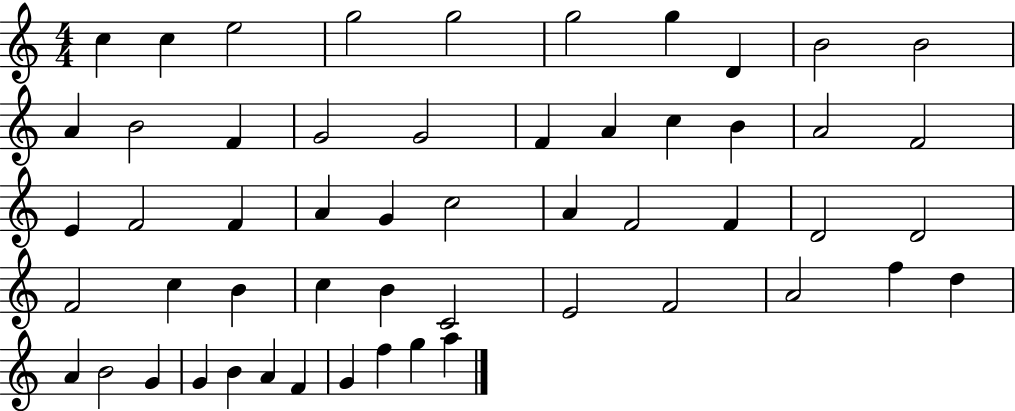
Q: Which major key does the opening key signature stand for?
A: C major